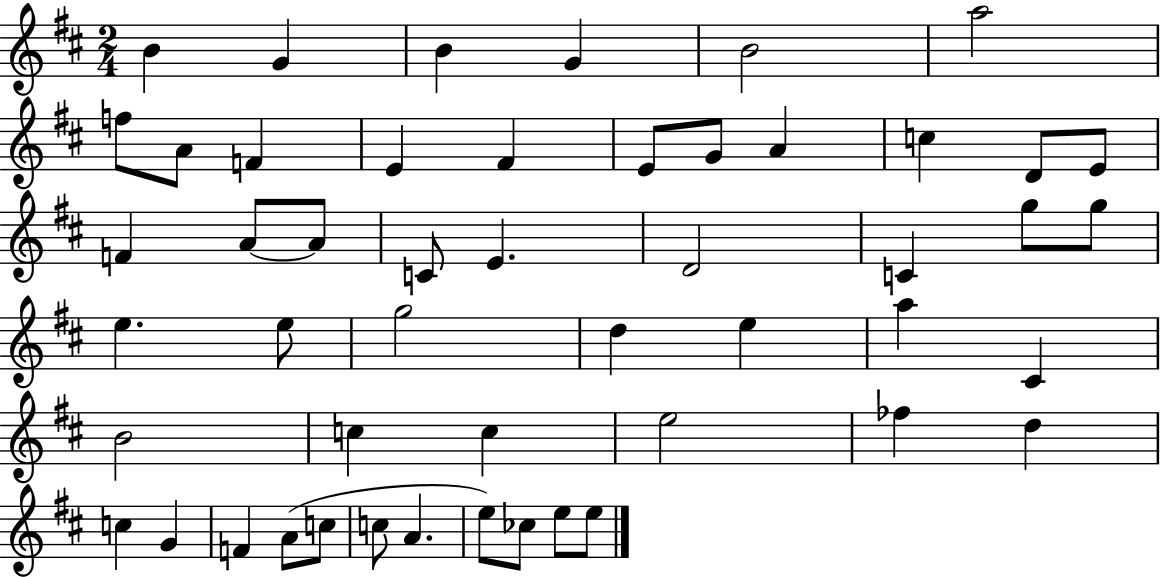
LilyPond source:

{
  \clef treble
  \numericTimeSignature
  \time 2/4
  \key d \major
  b'4 g'4 | b'4 g'4 | b'2 | a''2 | \break f''8 a'8 f'4 | e'4 fis'4 | e'8 g'8 a'4 | c''4 d'8 e'8 | \break f'4 a'8~ a'8 | c'8 e'4. | d'2 | c'4 g''8 g''8 | \break e''4. e''8 | g''2 | d''4 e''4 | a''4 cis'4 | \break b'2 | c''4 c''4 | e''2 | fes''4 d''4 | \break c''4 g'4 | f'4 a'8( c''8 | c''8 a'4. | e''8) ces''8 e''8 e''8 | \break \bar "|."
}